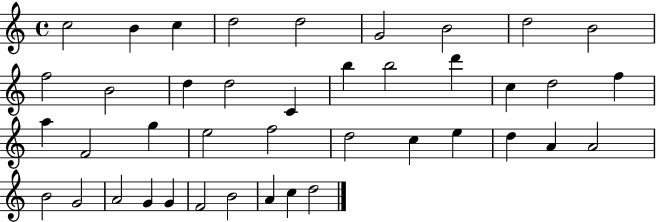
C5/h B4/q C5/q D5/h D5/h G4/h B4/h D5/h B4/h F5/h B4/h D5/q D5/h C4/q B5/q B5/h D6/q C5/q D5/h F5/q A5/q F4/h G5/q E5/h F5/h D5/h C5/q E5/q D5/q A4/q A4/h B4/h G4/h A4/h G4/q G4/q F4/h B4/h A4/q C5/q D5/h